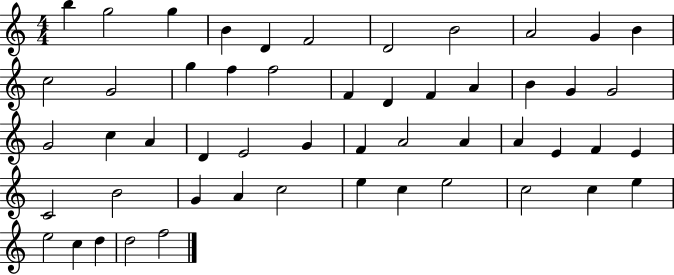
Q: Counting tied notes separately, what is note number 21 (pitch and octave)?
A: B4